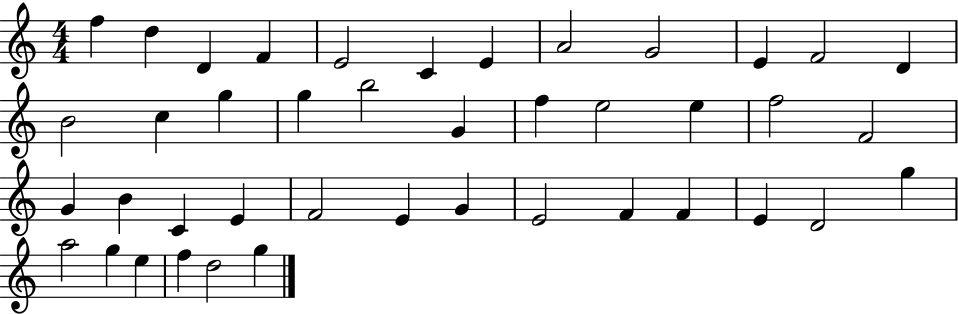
F5/q D5/q D4/q F4/q E4/h C4/q E4/q A4/h G4/h E4/q F4/h D4/q B4/h C5/q G5/q G5/q B5/h G4/q F5/q E5/h E5/q F5/h F4/h G4/q B4/q C4/q E4/q F4/h E4/q G4/q E4/h F4/q F4/q E4/q D4/h G5/q A5/h G5/q E5/q F5/q D5/h G5/q